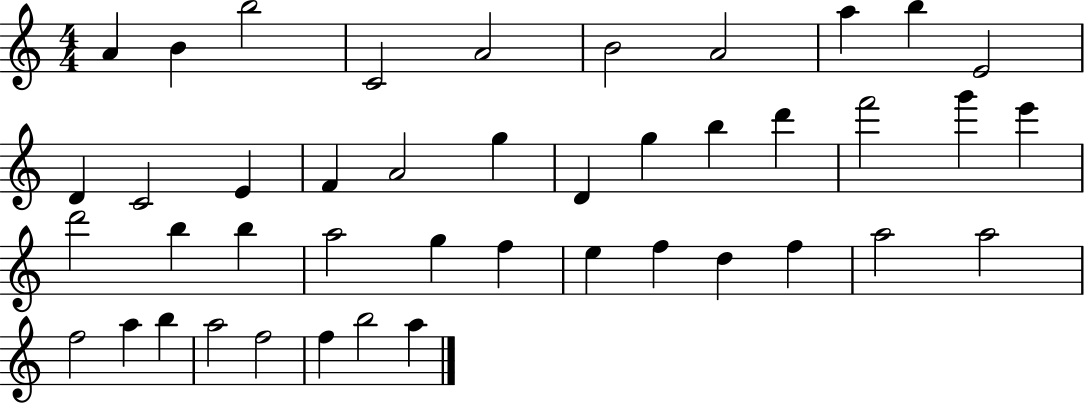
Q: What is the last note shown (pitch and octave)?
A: A5